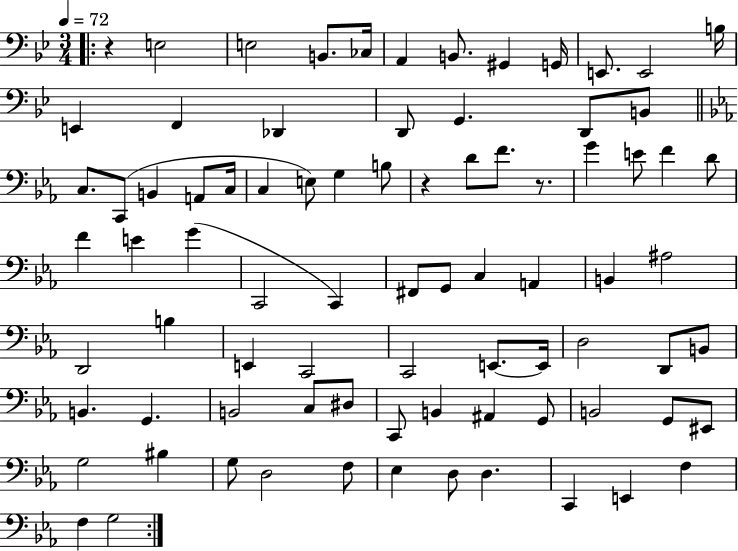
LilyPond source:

{
  \clef bass
  \numericTimeSignature
  \time 3/4
  \key bes \major
  \tempo 4 = 72
  \repeat volta 2 { \bar ".|:" r4 e2 | e2 b,8. ces16 | a,4 b,8. gis,4 g,16 | e,8. e,2 b16 | \break e,4 f,4 des,4 | d,8 g,4. d,8 b,8 | \bar "||" \break \key ees \major c8. c,8( b,4 a,8 c16 | c4 e8) g4 b8 | r4 d'8 f'8. r8. | g'4 e'8 f'4 d'8 | \break f'4 e'4 g'4( | c,2 c,4) | fis,8 g,8 c4 a,4 | b,4 ais2 | \break d,2 b4 | e,4 c,2 | c,2 e,8.~ e,16 | d2 d,8 b,8 | \break b,4. g,4. | b,2 c8 dis8 | c,8 b,4 ais,4 g,8 | b,2 g,8 eis,8 | \break g2 bis4 | g8 d2 f8 | ees4 d8 d4. | c,4 e,4 f4 | \break f4 g2 | }
}